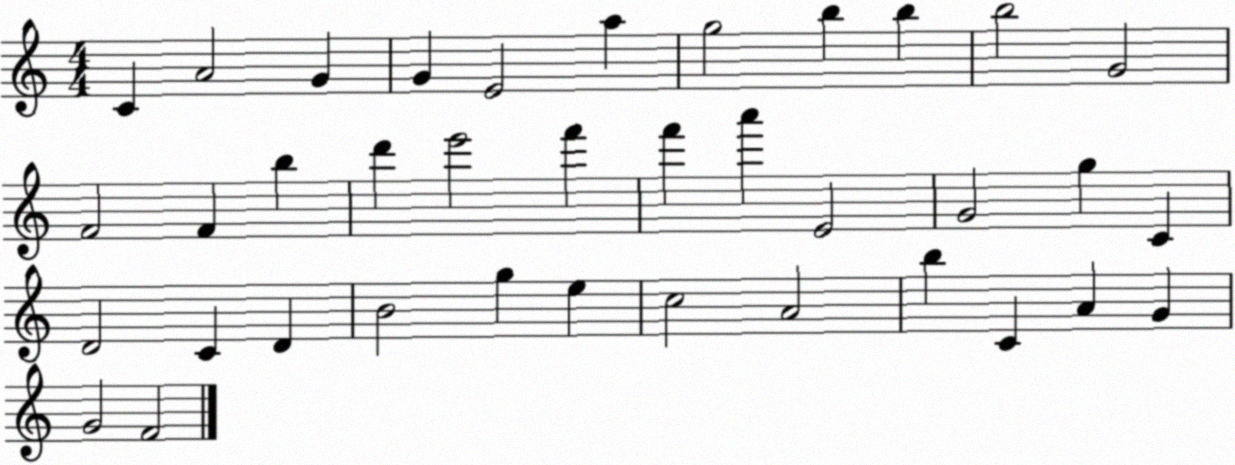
X:1
T:
M:4/4
L:1/8
K:C
C2 A4 G2 | G2 E4 a2 | g4 b2 b2 | b4 G4 |
F4 F2 b2 | d'2 e'4 f'2 | f'2 a'2 E4 | G4 g2 C2 |
D4 C2 D2 | B4 g2 e2 | c4 A4 | b2 C2 A2 G2 |
G4 F4 |]